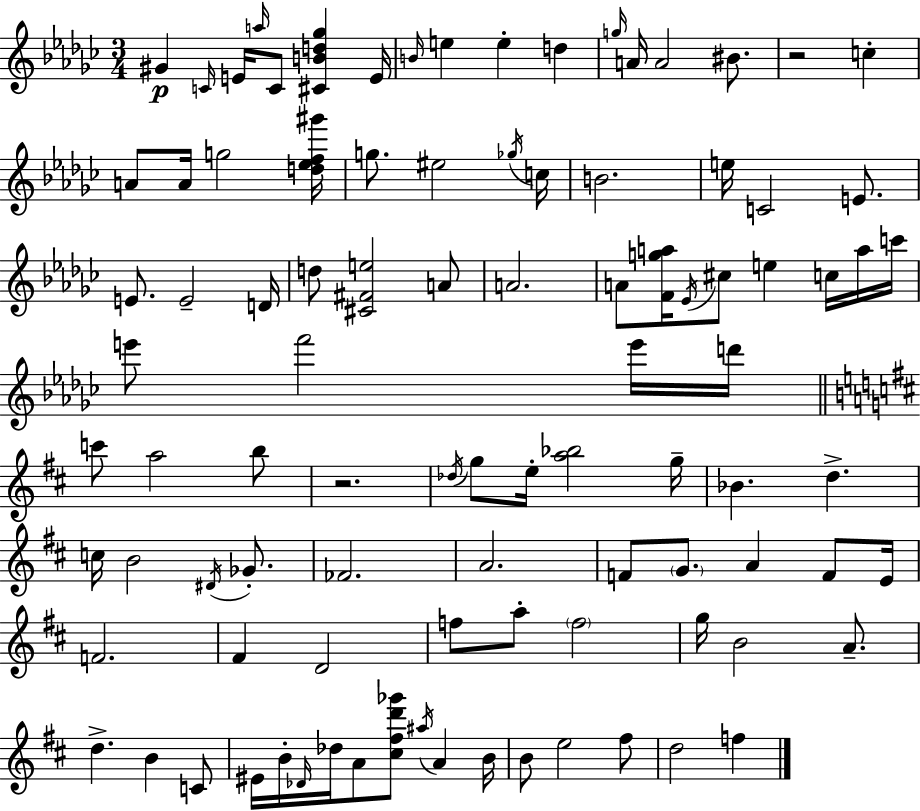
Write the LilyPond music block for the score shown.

{
  \clef treble
  \numericTimeSignature
  \time 3/4
  \key ees \minor
  gis'4\p \grace { c'16 } e'16 \grace { a''16 } c'8 <cis' b' d'' ges''>4 e'16 | \grace { b'16 } e''4 e''4-. d''4 | \grace { g''16 } a'16 a'2 bis'8. | r2 c''4-. | \break a'8 a'16 g''2 <d'' ees'' f'' gis'''>16 | g''8. eis''2 \acciaccatura { ges''16 } c''16 | b'2. | e''16 c'2 e'8. | \break e'8. e'2-- d'16 | d''8 <cis' fis' e''>2 a'8 | a'2. | a'8 <f' g'' a''>16 \acciaccatura { ees'16 } cis''8 e''4 c''16 a''16 c'''16 | \break e'''8 f'''2 e'''16 d'''16 | \bar "||" \break \key d \major c'''8 a''2 b''8 | r2. | \acciaccatura { des''16 } g''8 e''16-. <a'' bes''>2 g''16-- | bes'4. d''4.-> | \break c''16 b'2 \acciaccatura { dis'16 } ges'8.-. | fes'2. | a'2. | f'8 \parenthesize g'8. a'4 f'8 e'16 | \break f'2. | fis'4 d'2 | f''8 a''8-. \parenthesize f''2 | g''16 b'2 a'8.-- | \break d''4.-> b'4 c'8 | eis'16 b'16-. \grace { des'16 } des''16 a'8 <cis'' fis'' d''' ges'''>8 \acciaccatura { ais''16 } a'4 b'16 | b'8 e''2 fis''8 | d''2 f''4 | \break \bar "|."
}